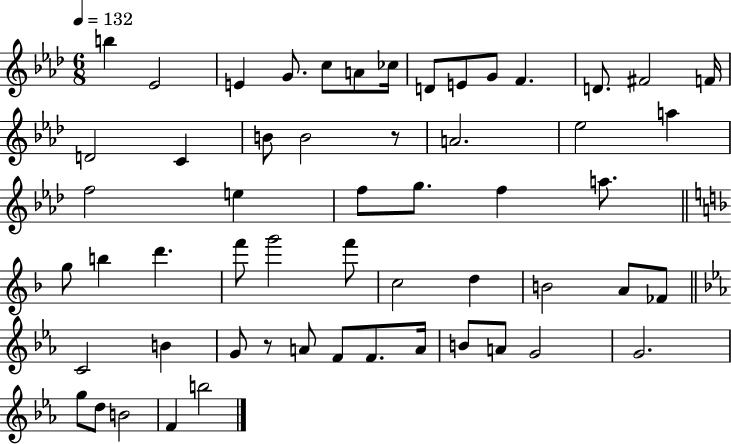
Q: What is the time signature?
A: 6/8